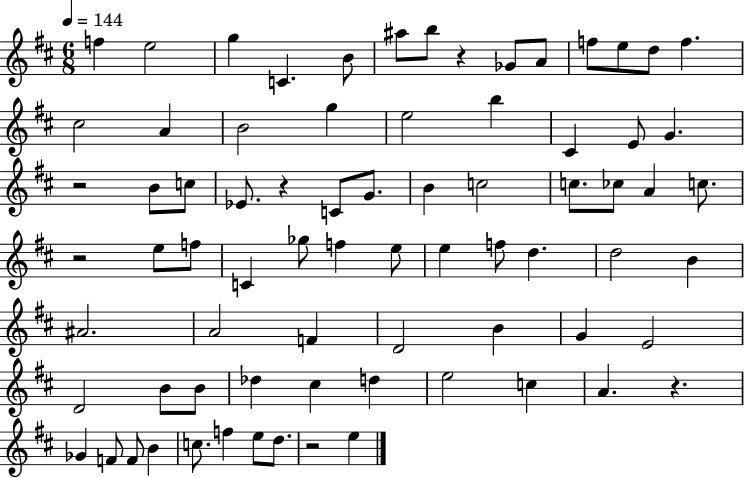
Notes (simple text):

F5/q E5/h G5/q C4/q. B4/e A#5/e B5/e R/q Gb4/e A4/e F5/e E5/e D5/e F5/q. C#5/h A4/q B4/h G5/q E5/h B5/q C#4/q E4/e G4/q. R/h B4/e C5/e Eb4/e. R/q C4/e G4/e. B4/q C5/h C5/e. Cb5/e A4/q C5/e. R/h E5/e F5/e C4/q Gb5/e F5/q E5/e E5/q F5/e D5/q. D5/h B4/q A#4/h. A4/h F4/q D4/h B4/q G4/q E4/h D4/h B4/e B4/e Db5/q C#5/q D5/q E5/h C5/q A4/q. R/q. Gb4/q F4/e F4/e B4/q C5/e. F5/q E5/e D5/e. R/h E5/q